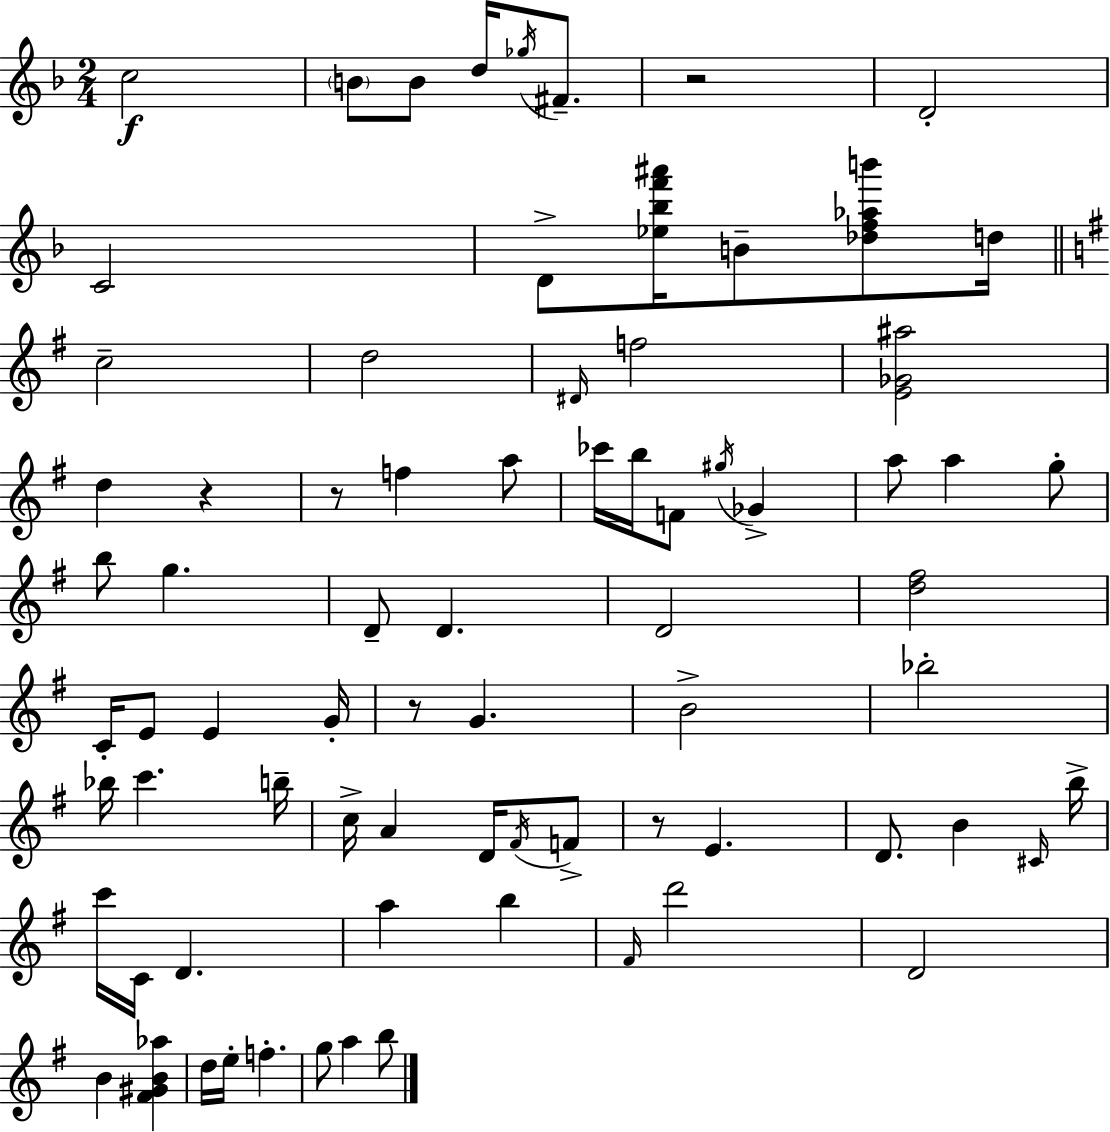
{
  \clef treble
  \numericTimeSignature
  \time 2/4
  \key f \major
  c''2\f | \parenthesize b'8 b'8 d''16 \acciaccatura { ges''16 } fis'8.-- | r2 | d'2-. | \break c'2 | d'8-> <ees'' bes'' f''' ais'''>16 b'8-- <des'' f'' aes'' b'''>8 d''16 | \bar "||" \break \key e \minor c''2-- | d''2 | \grace { dis'16 } f''2 | <e' ges' ais''>2 | \break d''4 r4 | r8 f''4 a''8 | ces'''16 b''16 f'8 \acciaccatura { gis''16 } ges'4-> | a''8 a''4 g''8-. | \break b''8 g''4. | d'8-- d'4. | d'2 | <d'' fis''>2 | \break c'16-. e'8 e'4 g'16-. | r8 g'4. | b'2-> | bes''2-. | \break bes''16 c'''4. b''16-- | c''16-> a'4 d'16 \acciaccatura { fis'16 } f'8-> | r8 e'4. | d'8. b'4 \grace { cis'16 } b''16-> | \break c'''16 c'16 d'4. | a''4 b''4 | \grace { fis'16 } d'''2 | d'2 | \break b'4 <fis' gis' b' aes''>4 | d''16 e''16-. f''4.-. | g''8 a''4 b''8 | \bar "|."
}